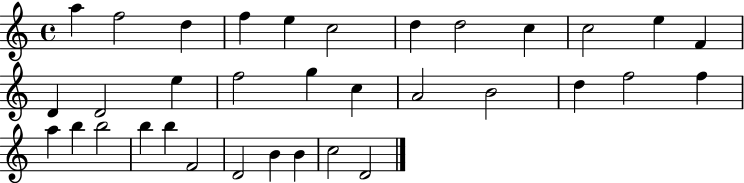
{
  \clef treble
  \time 4/4
  \defaultTimeSignature
  \key c \major
  a''4 f''2 d''4 | f''4 e''4 c''2 | d''4 d''2 c''4 | c''2 e''4 f'4 | \break d'4 d'2 e''4 | f''2 g''4 c''4 | a'2 b'2 | d''4 f''2 f''4 | \break a''4 b''4 b''2 | b''4 b''4 f'2 | d'2 b'4 b'4 | c''2 d'2 | \break \bar "|."
}